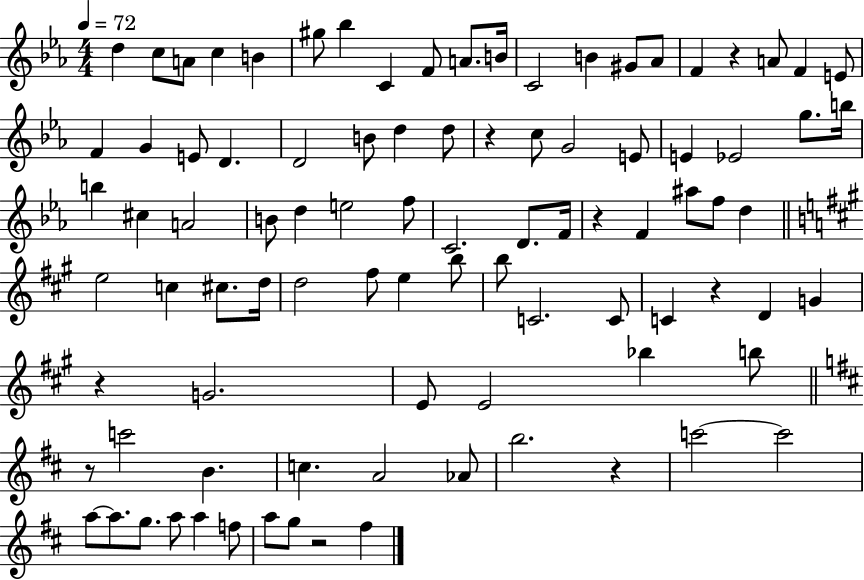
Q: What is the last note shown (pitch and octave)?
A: F#5